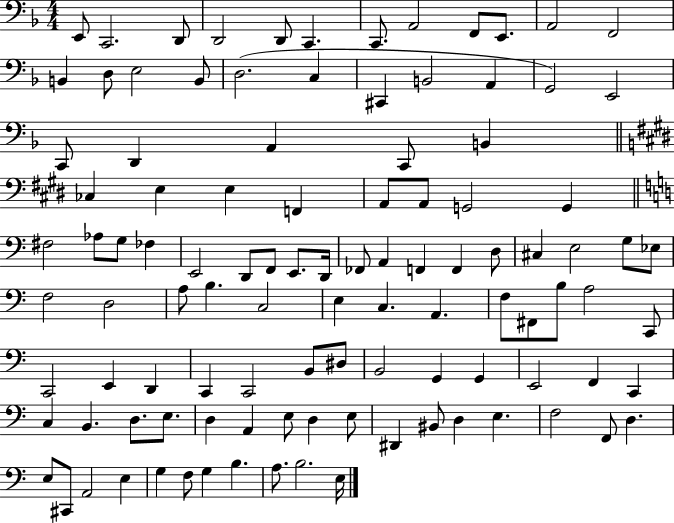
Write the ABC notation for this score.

X:1
T:
M:4/4
L:1/8
K:F clef=bass
E,, C,,6 D,, | D,,4 D,, C,,3 | C,,3/2 A,,4 F,, E,,3/2 | A,,4 F,,4 |
=B,,2 D, E,4 =B,, | (D,6 C,2 | ^C,,2 =B,,4 A,,2 | G,,4) E,,4 |
C,, D,,2 A,,2 C,, =B,,2 ||
K:E clef=bass
_C,2 E,2 E,2 =F,,2 | A,, A,, =G,,4 =G,,2 ||
K:C clef=bass
^F,4 _A, G, _F,2 | E,,4 D,, F,, E,,3/2 D,,/2 | _F,, A,,2 =F,,2 =F,,2 D, | ^C,2 E,4 G, _E, |
F,4 D,4 | A, B,3 C,4 | E,2 C,3 A,,3 | F, ^F,, B, A,4 C,, |
C,,4 E,,2 D,,2 | C,,2 C,,4 B,, ^D, | B,,4 G,,2 G,,2 | E,,4 F,,2 C,,2 |
C,2 B,,3 D,3/2 E,3/2 | D,2 A,,2 E, D,2 E, | ^D,,2 ^B,, =D,2 E,3 | F,4 F,, D,3 |
E, ^C,, A,,4 E,2 | G,2 F, G,2 B,3 | A,3/2 B,6 E,/2 |]